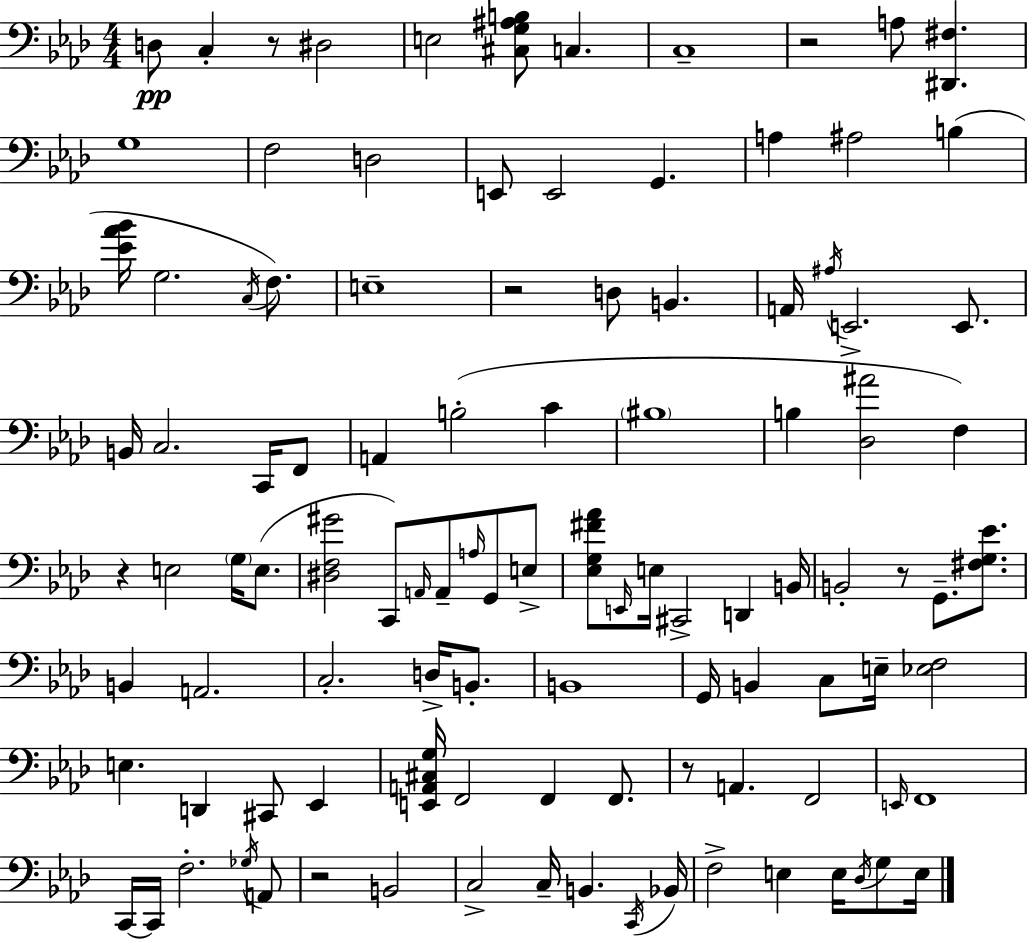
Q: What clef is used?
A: bass